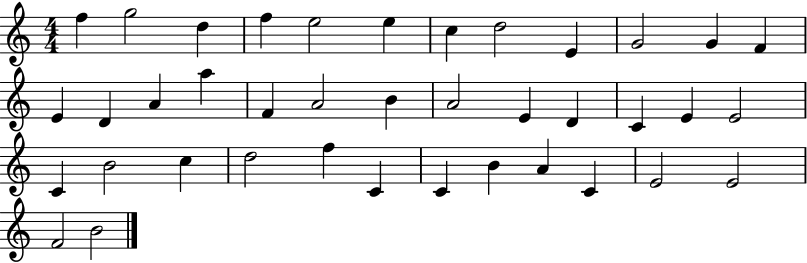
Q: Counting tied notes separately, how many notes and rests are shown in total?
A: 39